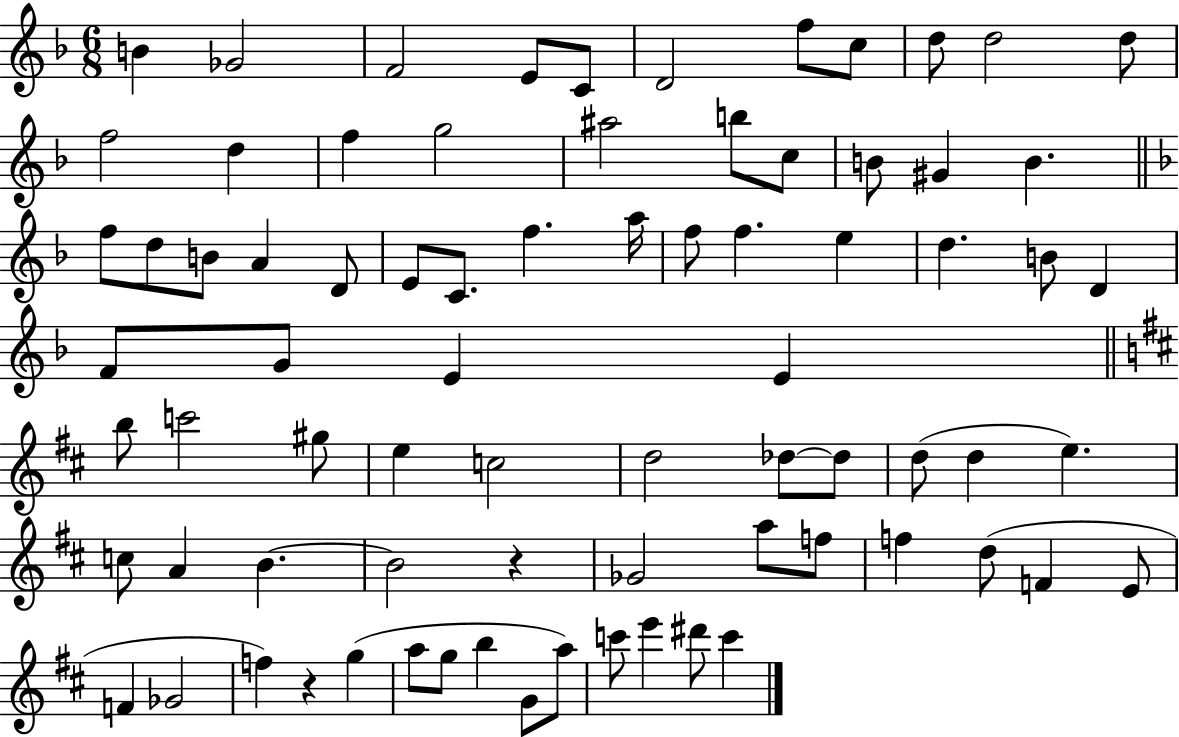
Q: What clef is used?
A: treble